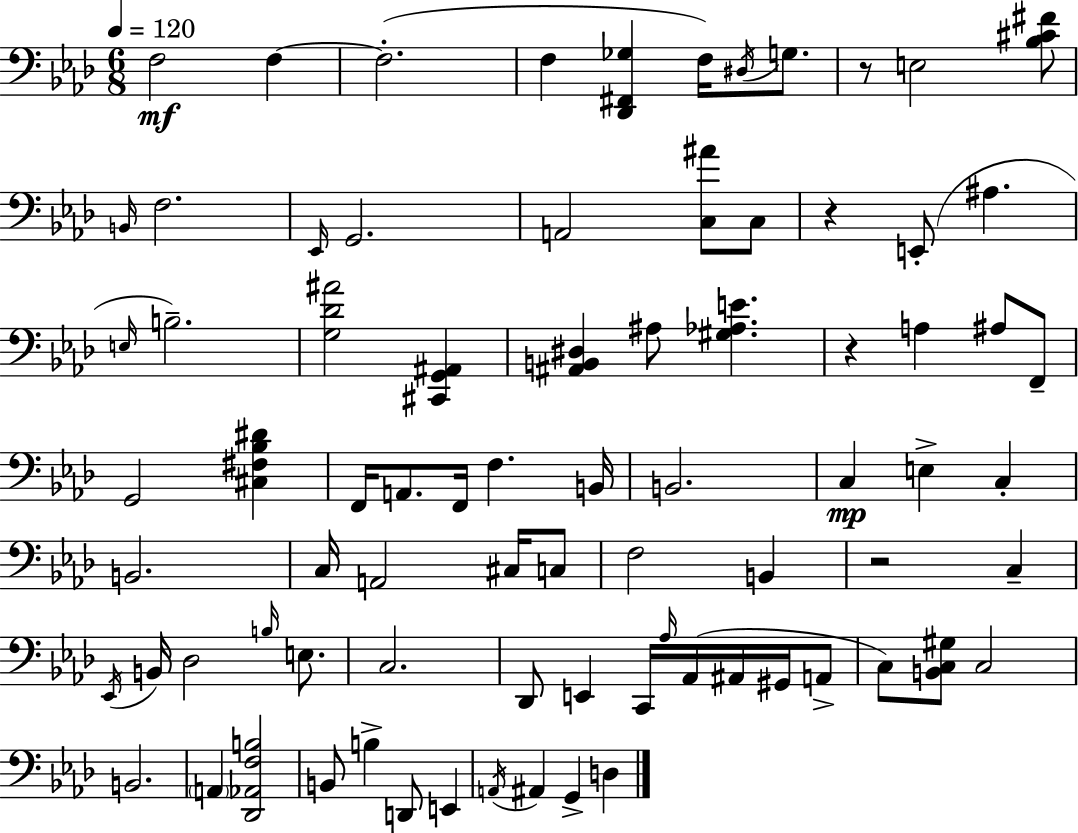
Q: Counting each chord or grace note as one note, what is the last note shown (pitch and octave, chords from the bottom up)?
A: D3